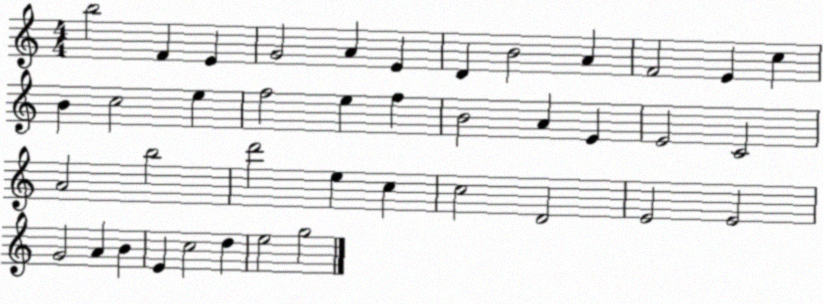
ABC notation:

X:1
T:
M:4/4
L:1/8
K:C
b4 F2 E2 | G4 A2 E2 | D2 B4 A2 | F4 E2 c2 |
B2 c4 e2 | f4 e2 f2 | B4 A2 E2 | E4 C4 |
A4 b4 | d'4 e2 c2 | c4 D4 | E4 E4 |
G4 A2 B2 | E2 c4 d2 | e4 g4 |]